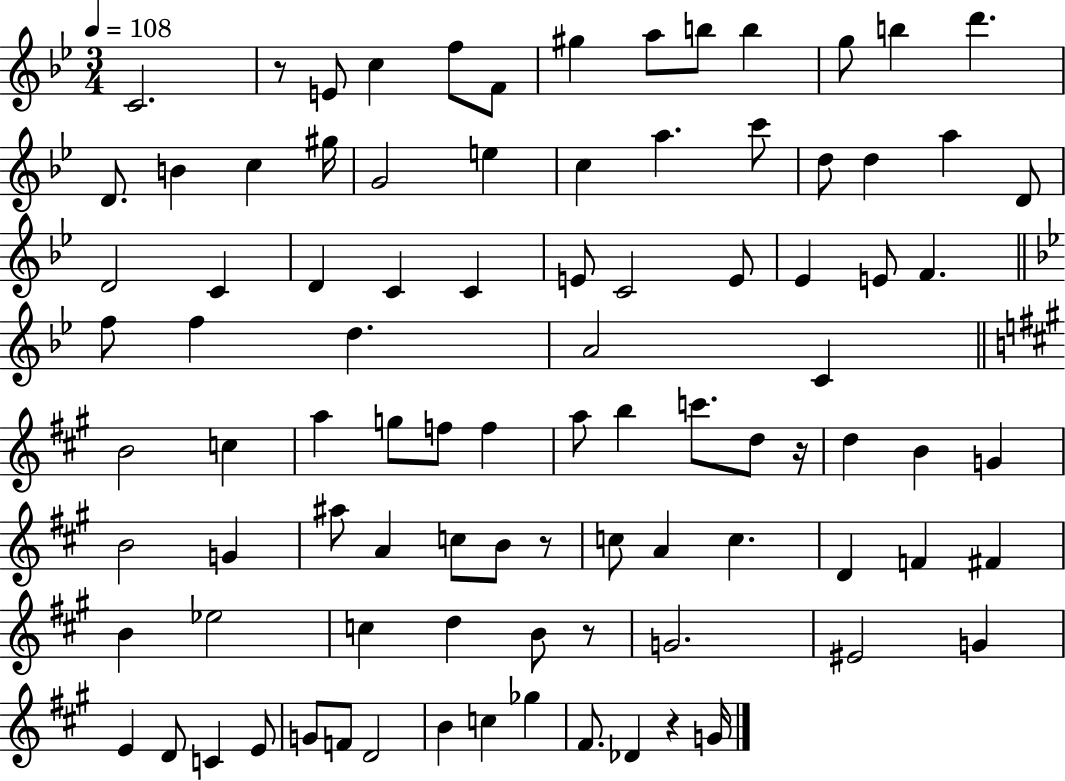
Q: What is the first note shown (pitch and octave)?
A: C4